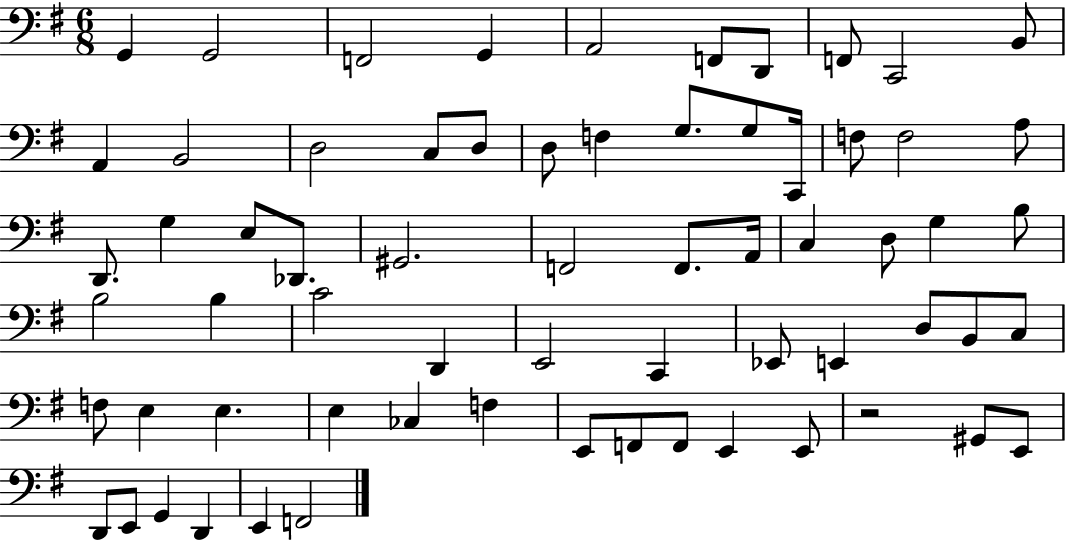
X:1
T:
M:6/8
L:1/8
K:G clef=bass
G,,2 G,,4 | =F,,4 G,,2 | A,,4 =F,, D,, | =F,, C,,4 B,, |
A,,2 B,,4 | D,4 C, D, | D, =F,2 G,3/2 G, C,,/2 | =F, =F,4 A, |
D,,3/2 G,2 E, _D,,3/2 | ^G,,6 | =F,,4 =F,,3/2 A,,/2 | C,2 D, G,2 B, |
B,4 B,2 | C4 D,,2 | E,,4 C,,2 | _E,, =E,,2 D, B,, C, |
=F, E,2 E,3 | E,2 _C,2 =F,2 | E,, =F,, =F,, E,,2 E,, | z4 ^G,, E,, |
D,, E,, G,,2 D,,2 | E,,2 =F,,4 |]